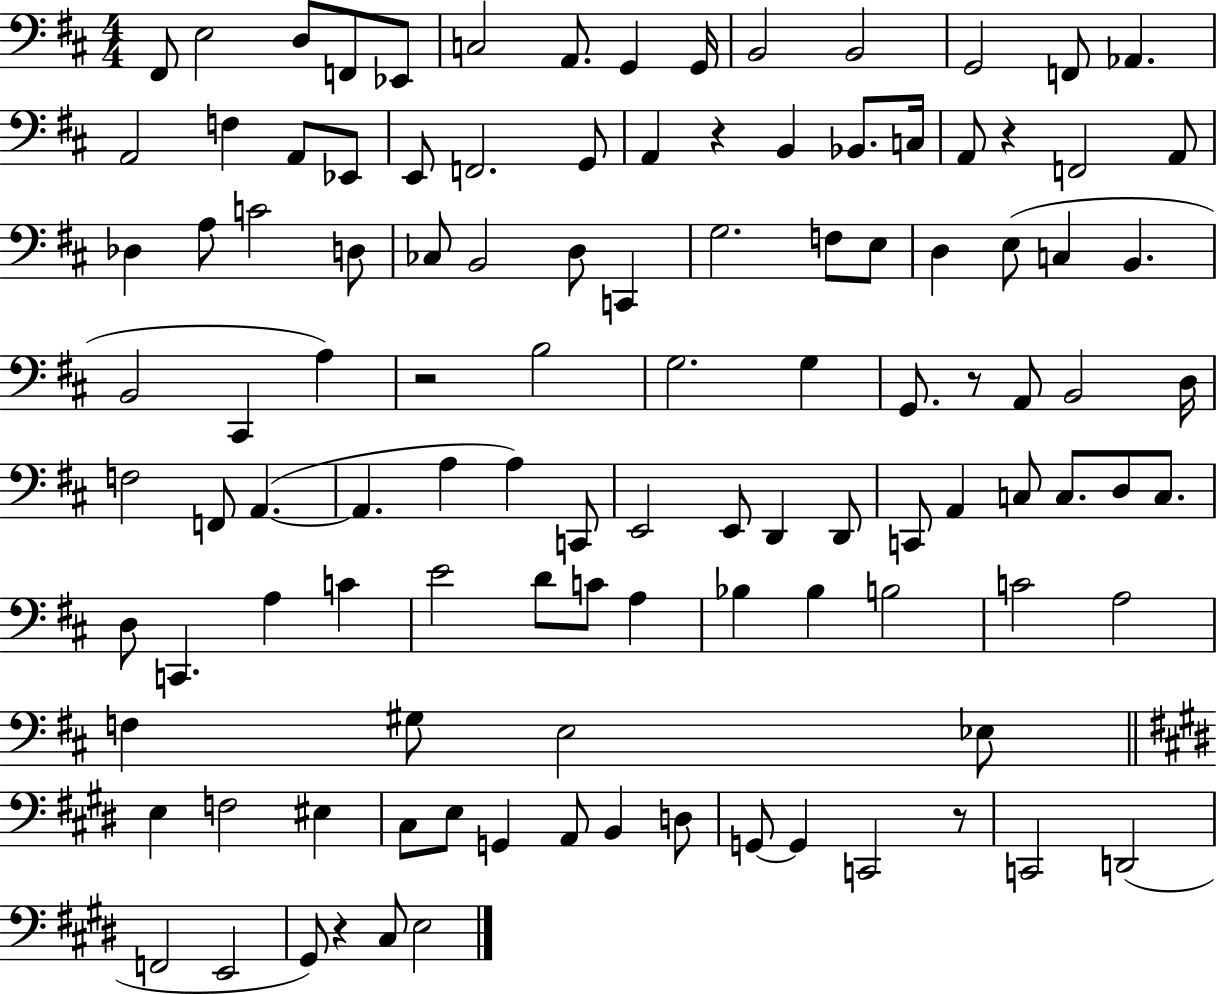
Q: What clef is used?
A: bass